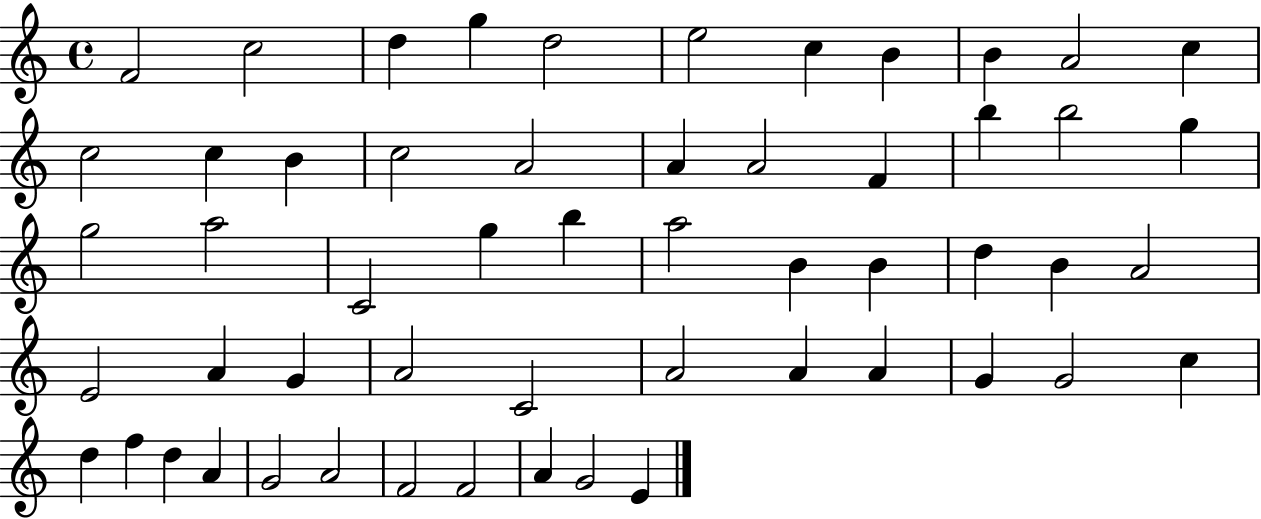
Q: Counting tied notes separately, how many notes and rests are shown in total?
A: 55